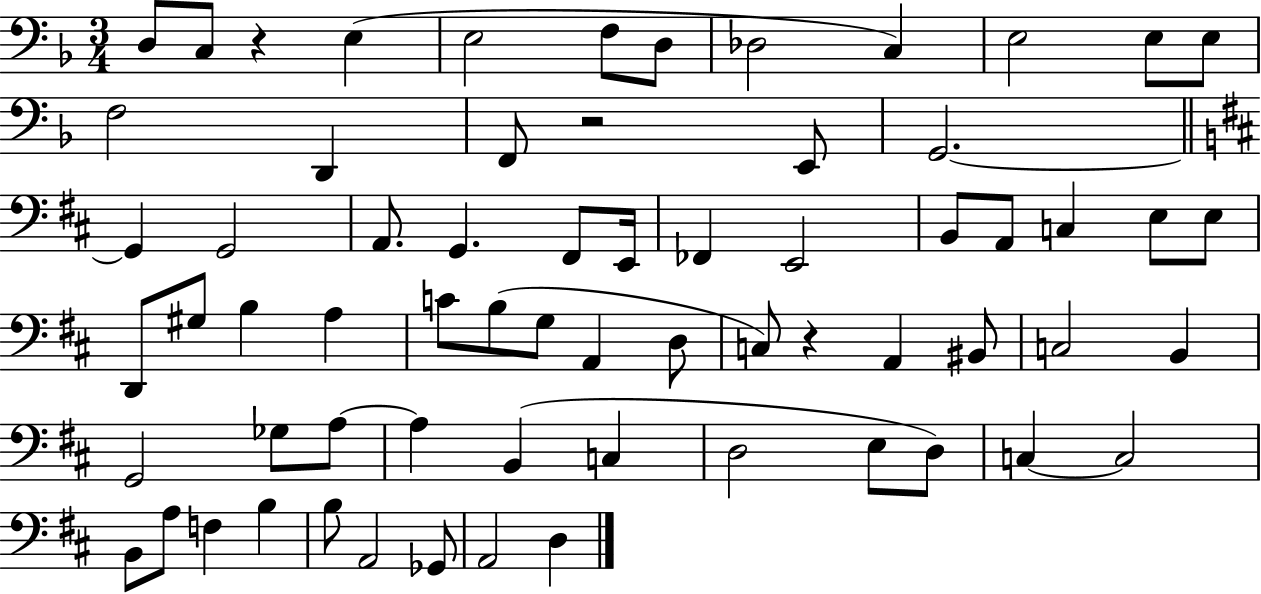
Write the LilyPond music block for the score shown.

{
  \clef bass
  \numericTimeSignature
  \time 3/4
  \key f \major
  d8 c8 r4 e4( | e2 f8 d8 | des2 c4) | e2 e8 e8 | \break f2 d,4 | f,8 r2 e,8 | g,2.~ | \bar "||" \break \key d \major g,4 g,2 | a,8. g,4. fis,8 e,16 | fes,4 e,2 | b,8 a,8 c4 e8 e8 | \break d,8 gis8 b4 a4 | c'8 b8( g8 a,4 d8 | c8) r4 a,4 bis,8 | c2 b,4 | \break g,2 ges8 a8~ | a4 b,4( c4 | d2 e8 d8) | c4~ c2 | \break b,8 a8 f4 b4 | b8 a,2 ges,8 | a,2 d4 | \bar "|."
}